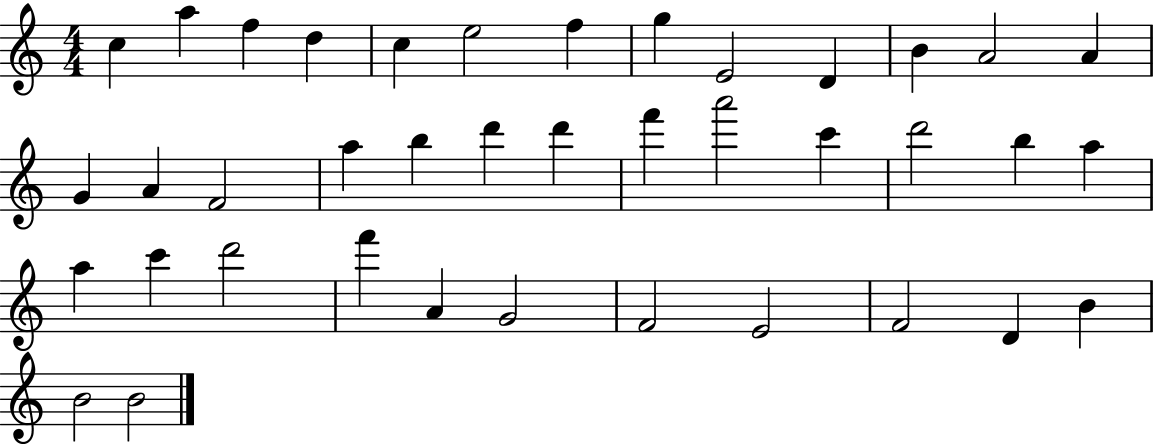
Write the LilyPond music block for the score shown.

{
  \clef treble
  \numericTimeSignature
  \time 4/4
  \key c \major
  c''4 a''4 f''4 d''4 | c''4 e''2 f''4 | g''4 e'2 d'4 | b'4 a'2 a'4 | \break g'4 a'4 f'2 | a''4 b''4 d'''4 d'''4 | f'''4 a'''2 c'''4 | d'''2 b''4 a''4 | \break a''4 c'''4 d'''2 | f'''4 a'4 g'2 | f'2 e'2 | f'2 d'4 b'4 | \break b'2 b'2 | \bar "|."
}